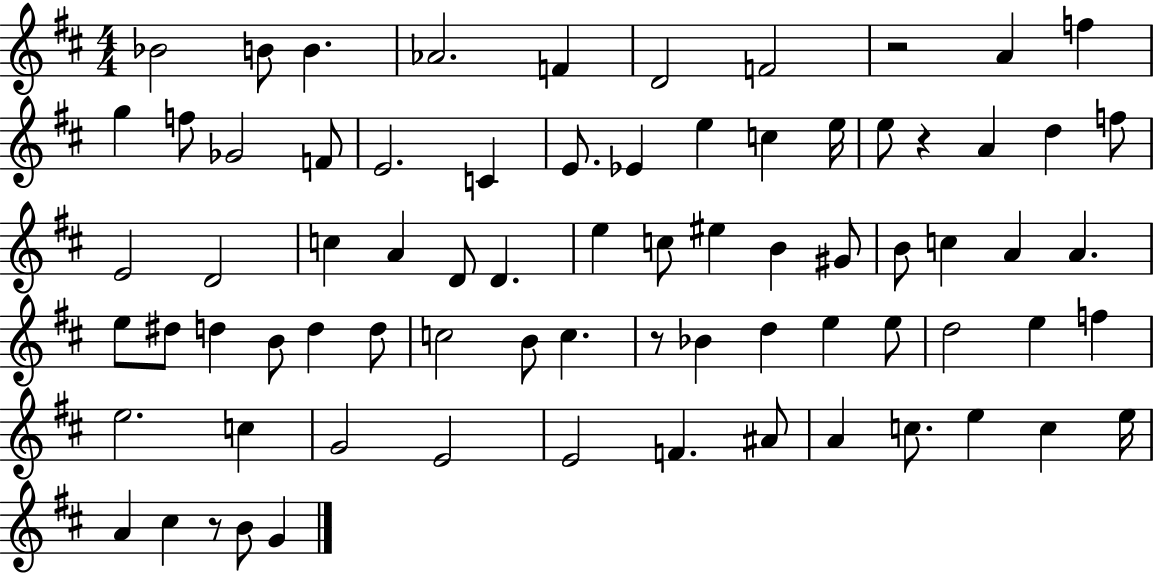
{
  \clef treble
  \numericTimeSignature
  \time 4/4
  \key d \major
  bes'2 b'8 b'4. | aes'2. f'4 | d'2 f'2 | r2 a'4 f''4 | \break g''4 f''8 ges'2 f'8 | e'2. c'4 | e'8. ees'4 e''4 c''4 e''16 | e''8 r4 a'4 d''4 f''8 | \break e'2 d'2 | c''4 a'4 d'8 d'4. | e''4 c''8 eis''4 b'4 gis'8 | b'8 c''4 a'4 a'4. | \break e''8 dis''8 d''4 b'8 d''4 d''8 | c''2 b'8 c''4. | r8 bes'4 d''4 e''4 e''8 | d''2 e''4 f''4 | \break e''2. c''4 | g'2 e'2 | e'2 f'4. ais'8 | a'4 c''8. e''4 c''4 e''16 | \break a'4 cis''4 r8 b'8 g'4 | \bar "|."
}